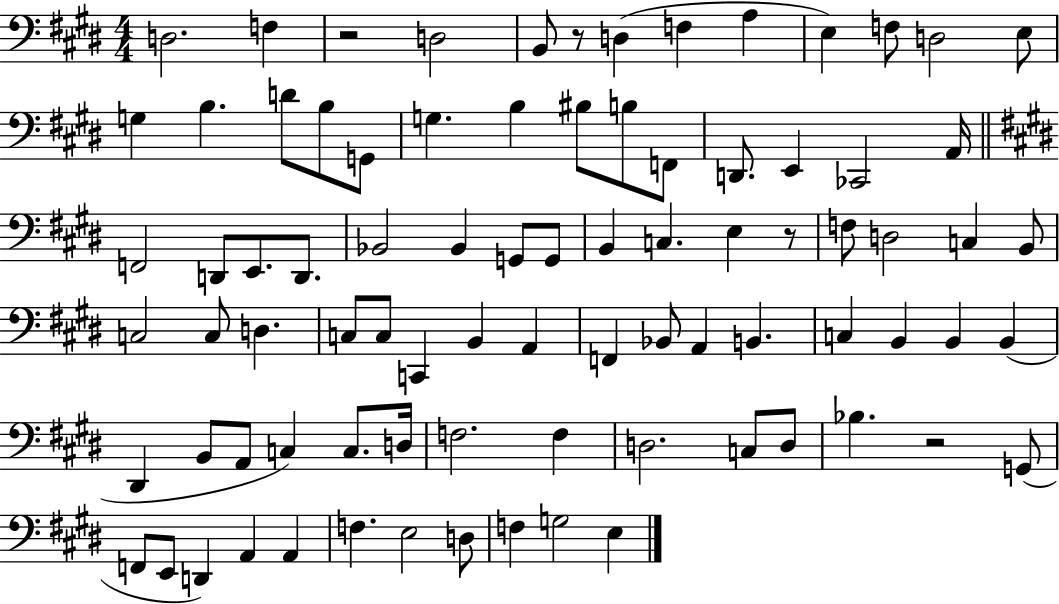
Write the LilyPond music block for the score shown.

{
  \clef bass
  \numericTimeSignature
  \time 4/4
  \key e \major
  d2. f4 | r2 d2 | b,8 r8 d4( f4 a4 | e4) f8 d2 e8 | \break g4 b4. d'8 b8 g,8 | g4. b4 bis8 b8 f,8 | d,8. e,4 ces,2 a,16 | \bar "||" \break \key e \major f,2 d,8 e,8. d,8. | bes,2 bes,4 g,8 g,8 | b,4 c4. e4 r8 | f8 d2 c4 b,8 | \break c2 c8 d4. | c8 c8 c,4 b,4 a,4 | f,4 bes,8 a,4 b,4. | c4 b,4 b,4 b,4( | \break dis,4 b,8 a,8 c4) c8. d16 | f2. f4 | d2. c8 d8 | bes4. r2 g,8( | \break f,8 e,8 d,4) a,4 a,4 | f4. e2 d8 | f4 g2 e4 | \bar "|."
}